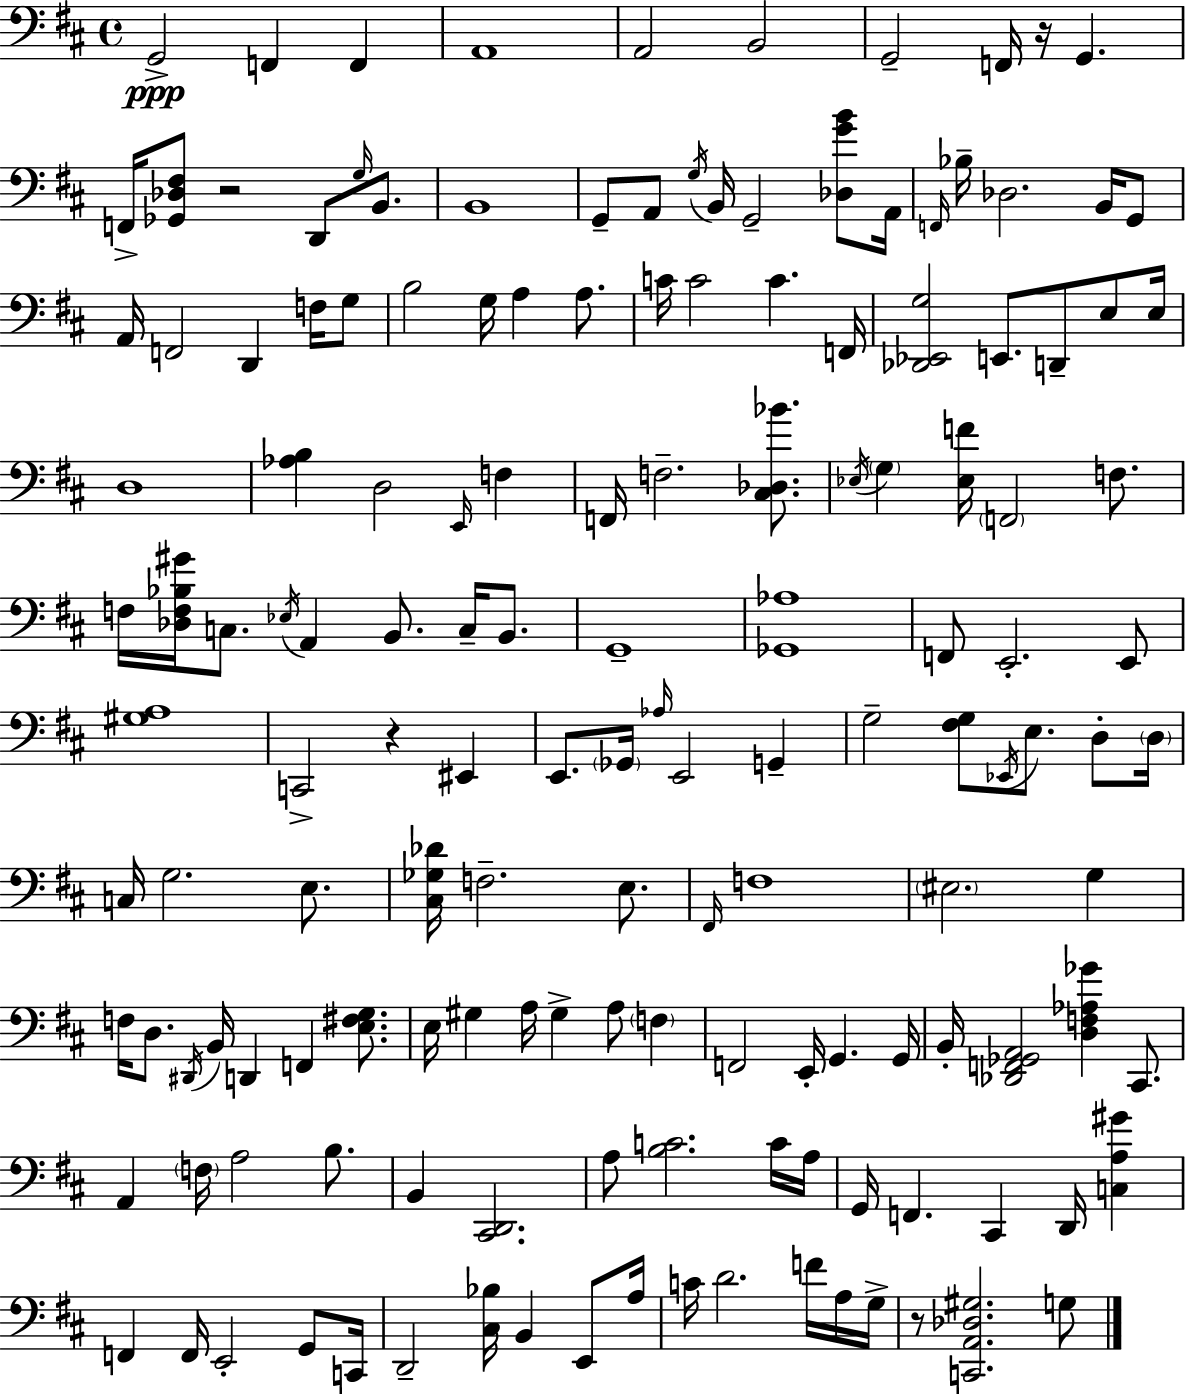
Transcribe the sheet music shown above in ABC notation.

X:1
T:
M:C
L:1/8
K:D clef=bass
!ppp!!accent!G,,4 =F,,2 =F,,2 | A,,8 | A,,4 B,,4 | !tenuto!G,,4 =F,,/2 z/2 G,,3 |
!accent!=F,,/2 [_G,,_D,^F,] z4 =D,, {=G,/2} B,,3/2 | B,,8 | !tenuto!G,, A,, {/G,/2} B,,/2 !tenuto!G,,4 [_D,GB] A,,/2 | {=F,,/2} !tenuto!_B,/2 _D,6 =B,,/2 G,, |
A,,/2 =F,,4 D,,2 =F,/2 G, | B,4 G,/2 A,2 A,3/2 | =C/2 =C4 =C3 =F,,/2 | [_D,,_E,,G,]4 =E,,3/2 !tenuto!=D,, =E, =E,/2 |
D,8 | [_A,B,]2 D,4 {E,,/2} =F,2 | =F,,/2 !tenuto!=F,6 [C,_D,_B]3/2 | {/_E,/2} G,2 [_E,=F]/2 =F,,4 =F,3/2 |
=F,/2 [_D,=F,_B,^G]/2 =C,3/2 {/_E,/2} A,,2 =B,,3/2 !tenuto!=C,/2 =B,,3/2 | !tenuto!G,,8 | [_G,,_A,]8 | =F,, .E,,6 E,, |
[^G,A,]8 | !accent!=C,,4 z2 ^E,,2 | E,,3/2 _G,,/2 {_A,/2} E,,4 !tenuto!=G,,2 | !tenuto!G,4 [F,G,] {/_E,,/2} =E,3/2 .D, D,/2 |
=C,/2 G,6 E,3/2 | [C,_G,_D]/2 !tenuto!=F,6 E,3/2 | {F,,/2} =F,8 | ^E,6 G,2 |
=F,/2 D,3/2 {/^D,,/2} B,,/2 =D,,2 =F,,2 [E,^F,G,]3/2 | E,/2 ^G,2 A,/2 !accent!^G,2 A, =F,2 | =F,,4 .E,,/2 G,,3 G,,/2 | .B,,/2 [_D,,=F,,_G,,A,,]4 [=D,=F,_A,_G]2 C,,3/2 |
A,,2 =F,/2 A,4 B,3/2 | B,,2 [C,,D,,]6 | A, [B,=C]6 =C/2 A,/2 | G,,/2 =F,,3 C,,2 D,,/2 [=C,A,^G]2 |
=F,,2 =F,,/2 .E,,4 G,, =C,,/2 | !tenuto!D,,4 [C,_B,]/2 =B,,2 E,, A,/2 | =C/2 D6 =F/2 A,/2 !accent!G,/2 | z [=C,,A,,_D,^G,]6 =G, |]